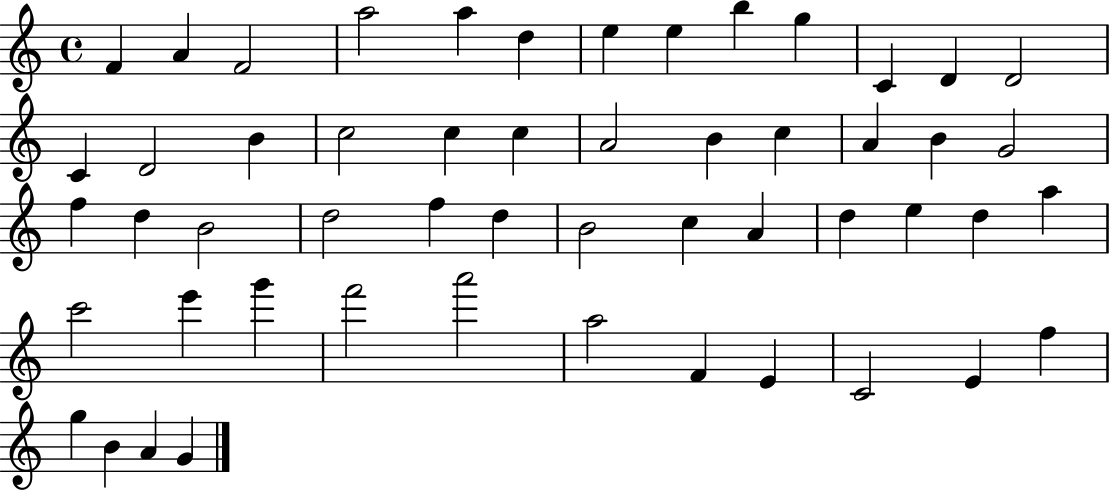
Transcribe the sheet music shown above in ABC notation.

X:1
T:
M:C
L:1/8
K:C
F2 A2 F4 | a4 a2 d2 | e2 e2 b2 g2 | C2 D2 D4 |
C2 D4 B2 | c4 c2 c2 | A4 B2 c2 | A2 B2 G4 |
f2 d2 B4 | d4 f2 d2 | B4 c2 A2 | d2 e2 d2 a2 |
c'4 e'2 g'2 | f'4 a'4 | a4 F2 E2 | C4 E2 f2 |
g2 B2 A2 G2 |]